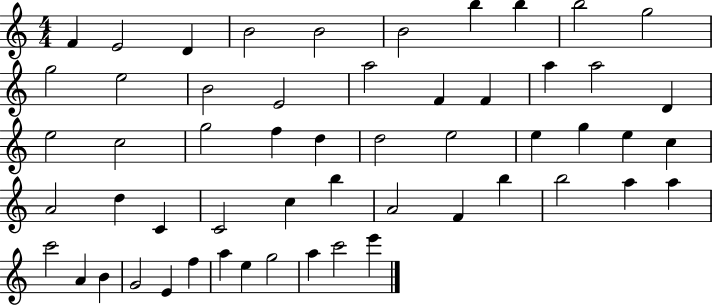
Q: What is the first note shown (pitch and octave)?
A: F4